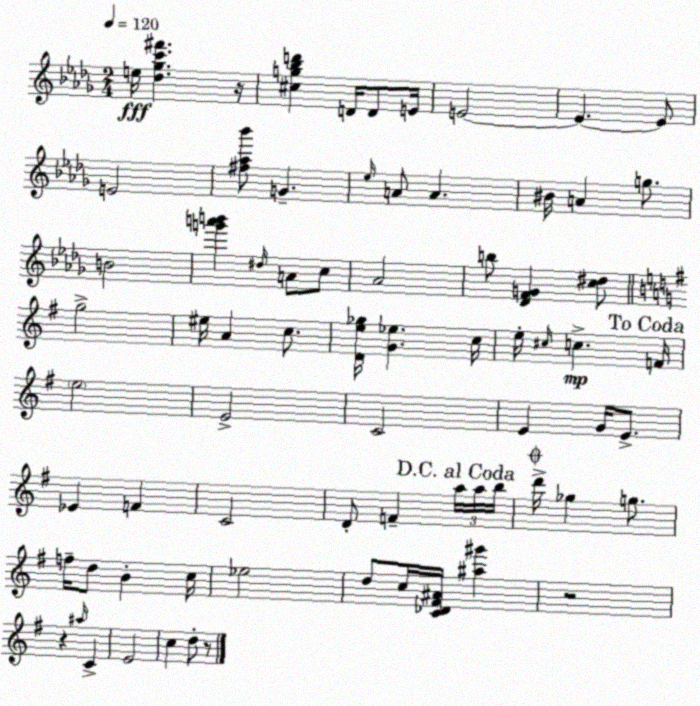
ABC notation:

X:1
T:
M:2/4
L:1/8
Q:1/4=120
K:Bbm
!fff!=e/2 [dgc'^f']3 z/2 | [^c=gb=d']2 =D/2 =D =E/2 | =E4- | =E3- =E |
=E4 | [^fab'] !tenuto!=G3 | {e/2} =A =A3 | ^B/2 =A2 =g3/2 |
=B4 | [=g'=a'=b']2 {^d/2} =A c | A4 | =b [DF=G]2 [c^d] ||
K:G
!accent!g4 | ^e/2 A2 c3/2 | [De_g]/2 [=G_e]3 c/2 | .e/2 {^c/2} !mp!!accent!=c3 =F/2 "^To Coda"|
e4 | !accent!E4 | C4 | E2 G/2 !accent!E3/2 |
_E2 =F2 | C4 | .D !tenuto!=F2 (3a/2 a/2 b/2 "^D.C. al Coda"| !coda!!accent!d'/2 _g2 =g3/2 |
!tenuto!=f/2 d .B2 c/2 | _e4 | d c/2 [C_DF^A]/2 [^a^g']2 | z4 |
z2 {^a/2} !accent!C2 | E4 | c2 .d z |]